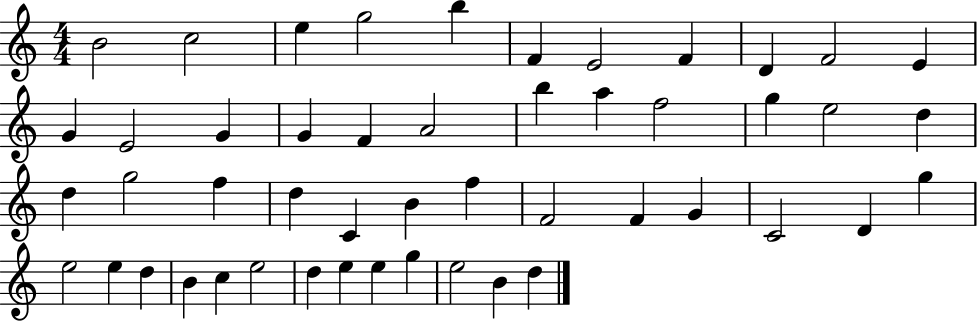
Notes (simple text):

B4/h C5/h E5/q G5/h B5/q F4/q E4/h F4/q D4/q F4/h E4/q G4/q E4/h G4/q G4/q F4/q A4/h B5/q A5/q F5/h G5/q E5/h D5/q D5/q G5/h F5/q D5/q C4/q B4/q F5/q F4/h F4/q G4/q C4/h D4/q G5/q E5/h E5/q D5/q B4/q C5/q E5/h D5/q E5/q E5/q G5/q E5/h B4/q D5/q